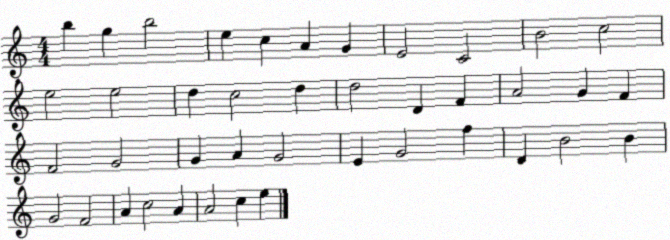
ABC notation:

X:1
T:
M:4/4
L:1/8
K:C
b2 g2 b4 | e2 c2 A2 G2 | E4 C4 | B4 c4 |
e4 e4 | d2 c4 d2 | d4 D2 F2 | A4 G2 F2 |
F4 G4 | G2 A2 G4 | E2 G4 f2 | D2 B4 B2 |
G4 F4 | A2 c4 A2 | A4 c2 e2 |]